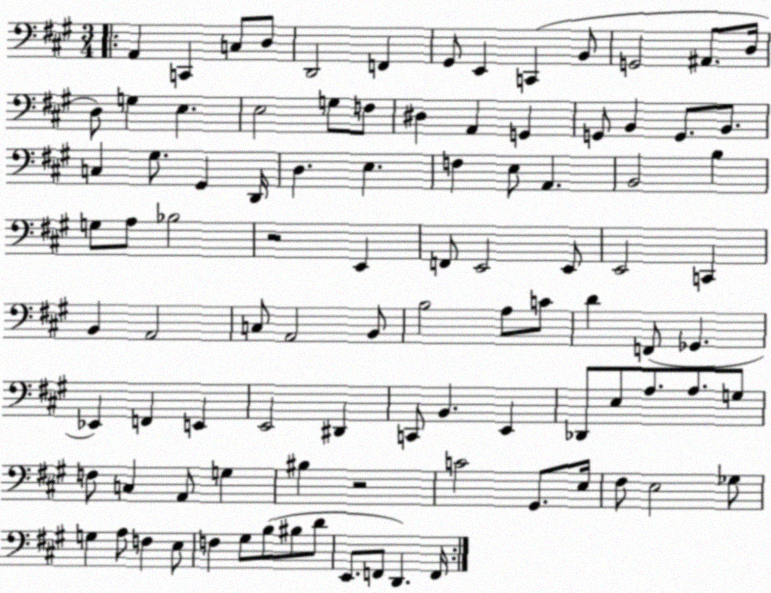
X:1
T:
M:3/4
L:1/8
K:A clef=bass
|: A,,2 =C,,2 =C, D, | D,,4 =F,,2 | G,, E,,2 (=C,,2 B,, | =G,,4 ^A,,3/2 D,/2 |
D,) =G,2 E,3 | E,4 =G, =F, | ^D,2 A,,2 =G,,2 | =G,, B,,2 =G,,3/2 B,,3/2 |
=C,2 G,3/2 G,,2 D,,/2 | D,3 E,3 | =F,2 E, A,,3 | B,,4 B,2 |
=G, A, _B,4 | z4 E,,2 | =F,, E,,4 E,, | E,,4 =C,,2 |
B,,2 A,,4 | =C, A,,4 B,, | B,4 A, =C | D2 (=F,, _G,,3 |
_E,,2) =F,,2 =E,,2 | E,,4 ^D,,2 | =C,, B,,3 E,,2 | _D,, E, A,3/2 A,3/2 =G, |
=F, =C,2 A,, =G,2 | ^B,2 z4 | =C4 G,,3/2 E,/2 | F, E,4 _G, |
=G,2 A, =F,2 E, | =F,2 G, (B, ^B, D | E,,3/2 =F,, D,,3) =F,,/2 :|